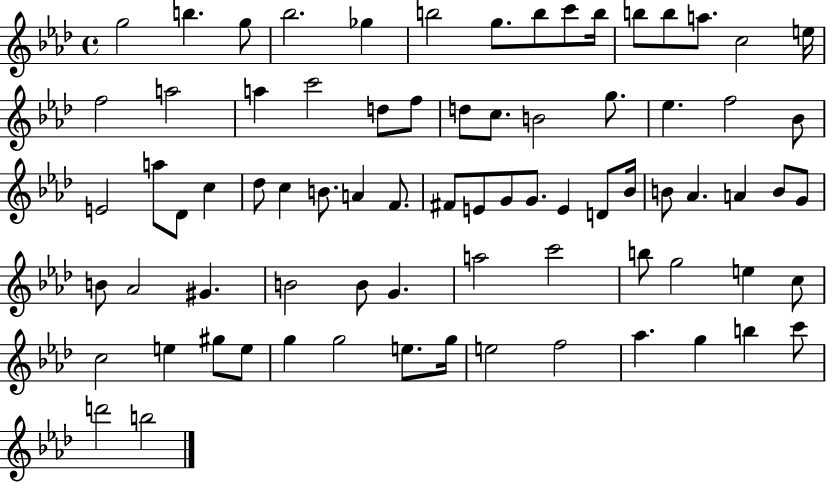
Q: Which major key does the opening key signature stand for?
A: Ab major